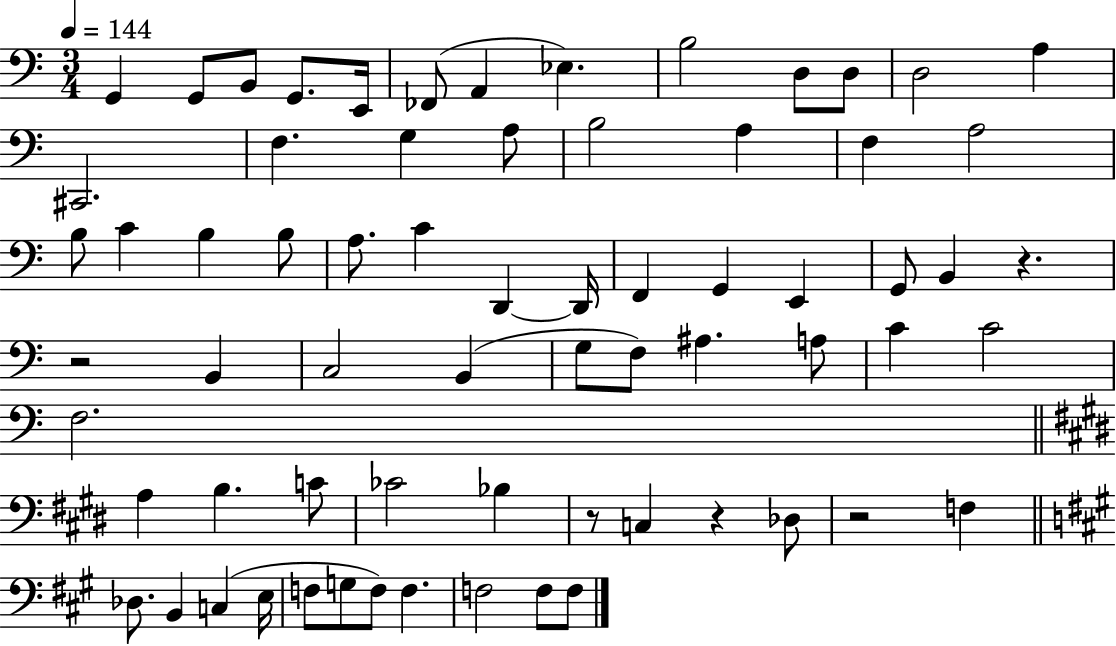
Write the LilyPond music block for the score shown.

{
  \clef bass
  \numericTimeSignature
  \time 3/4
  \key c \major
  \tempo 4 = 144
  g,4 g,8 b,8 g,8. e,16 | fes,8( a,4 ees4.) | b2 d8 d8 | d2 a4 | \break cis,2. | f4. g4 a8 | b2 a4 | f4 a2 | \break b8 c'4 b4 b8 | a8. c'4 d,4~ d,16 | f,4 g,4 e,4 | g,8 b,4 r4. | \break r2 b,4 | c2 b,4( | g8 f8) ais4. a8 | c'4 c'2 | \break f2. | \bar "||" \break \key e \major a4 b4. c'8 | ces'2 bes4 | r8 c4 r4 des8 | r2 f4 | \break \bar "||" \break \key a \major des8. b,4 c4( e16 | f8 g8 f8) f4. | f2 f8 f8 | \bar "|."
}